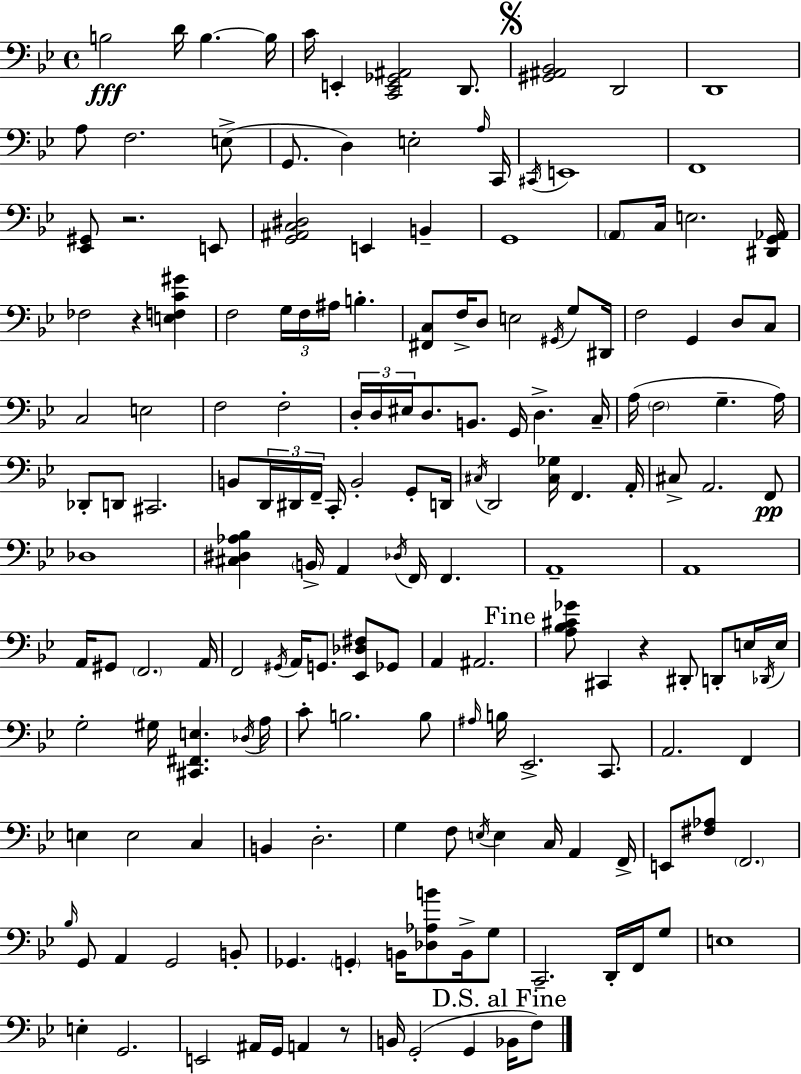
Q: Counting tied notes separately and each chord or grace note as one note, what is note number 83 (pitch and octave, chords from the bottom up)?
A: C#3